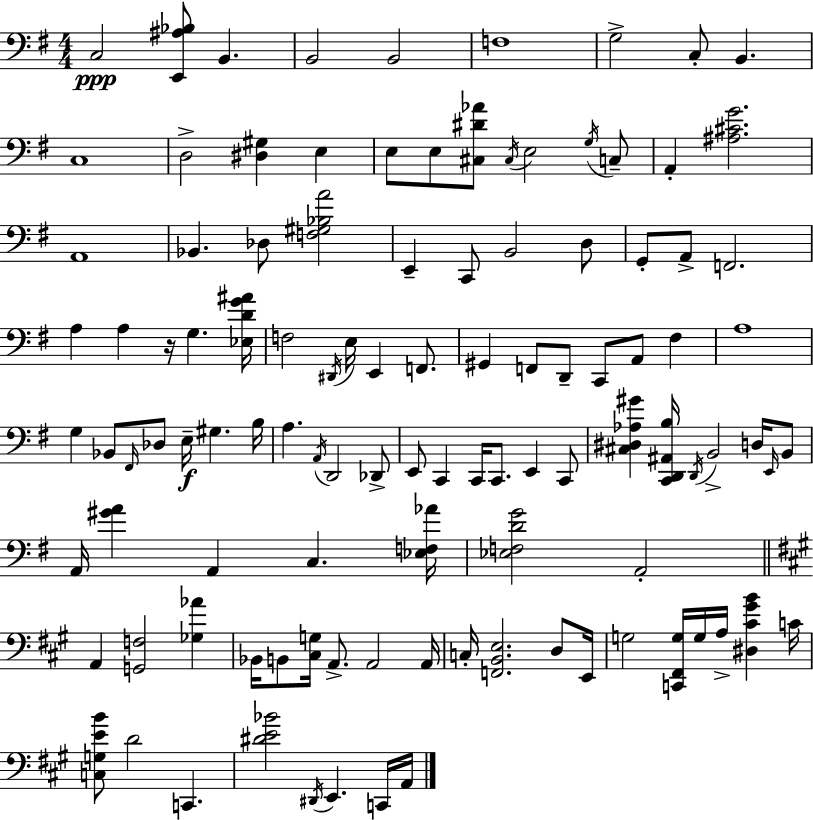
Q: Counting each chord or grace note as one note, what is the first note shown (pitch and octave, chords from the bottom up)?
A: C3